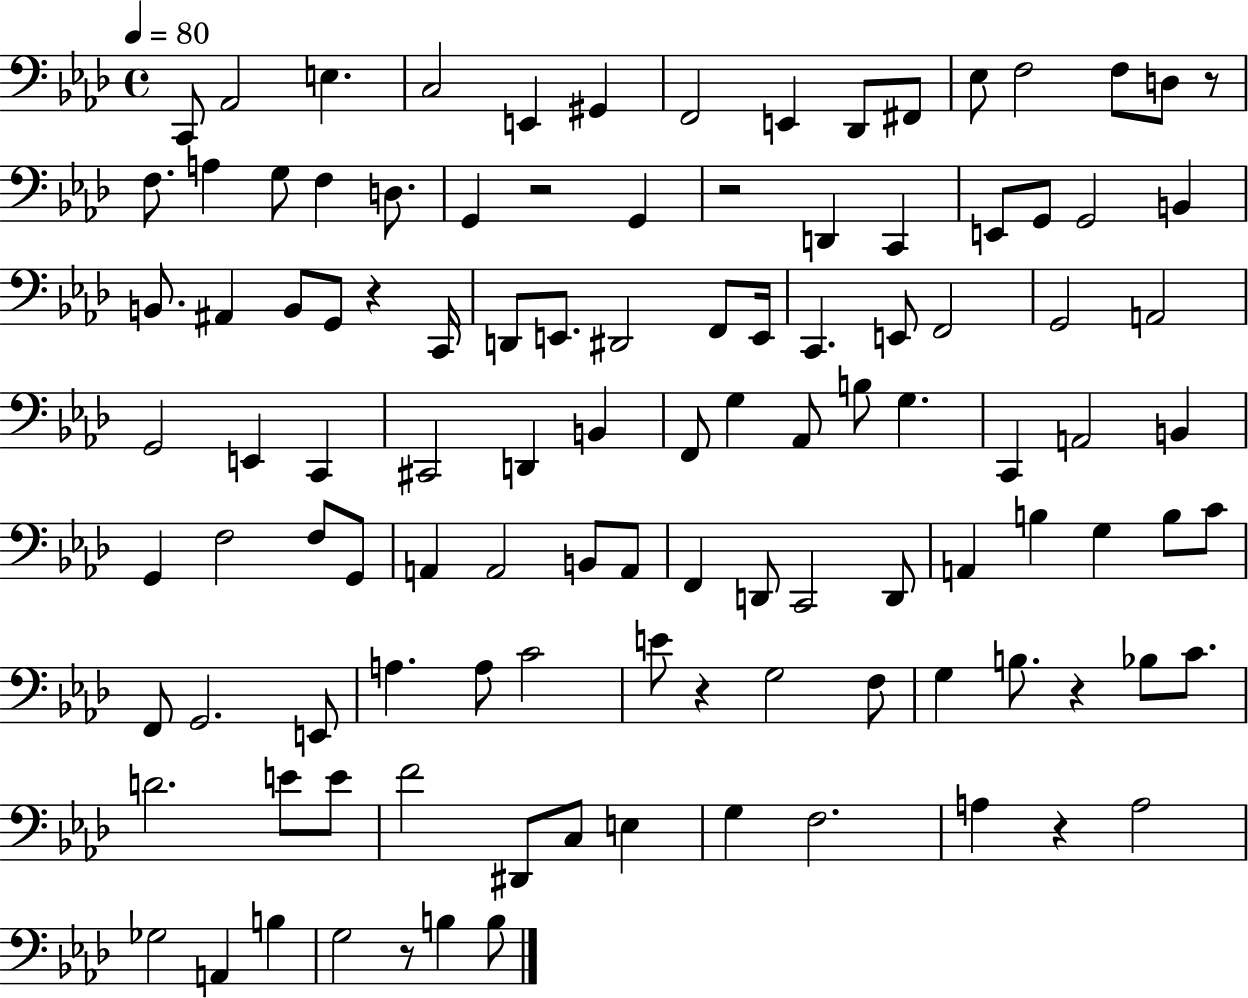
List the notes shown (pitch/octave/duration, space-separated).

C2/e Ab2/h E3/q. C3/h E2/q G#2/q F2/h E2/q Db2/e F#2/e Eb3/e F3/h F3/e D3/e R/e F3/e. A3/q G3/e F3/q D3/e. G2/q R/h G2/q R/h D2/q C2/q E2/e G2/e G2/h B2/q B2/e. A#2/q B2/e G2/e R/q C2/s D2/e E2/e. D#2/h F2/e E2/s C2/q. E2/e F2/h G2/h A2/h G2/h E2/q C2/q C#2/h D2/q B2/q F2/e G3/q Ab2/e B3/e G3/q. C2/q A2/h B2/q G2/q F3/h F3/e G2/e A2/q A2/h B2/e A2/e F2/q D2/e C2/h D2/e A2/q B3/q G3/q B3/e C4/e F2/e G2/h. E2/e A3/q. A3/e C4/h E4/e R/q G3/h F3/e G3/q B3/e. R/q Bb3/e C4/e. D4/h. E4/e E4/e F4/h D#2/e C3/e E3/q G3/q F3/h. A3/q R/q A3/h Gb3/h A2/q B3/q G3/h R/e B3/q B3/e